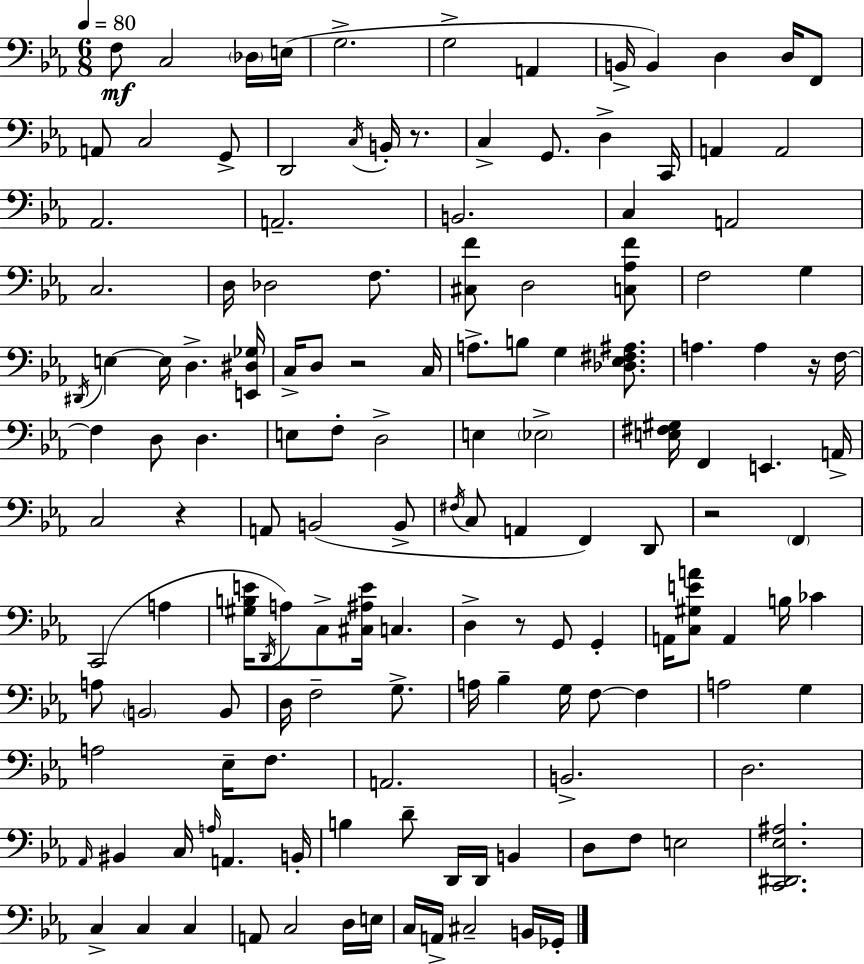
X:1
T:
M:6/8
L:1/8
Q:1/4=80
K:Cm clef=bass
!mf!F, C,4 _D,/2 (=E,/2 | !accent!G,6 | !accent!G,4 =A,,2 | !accent!=B,,/2 =B,,2) D,2 D,/2 F,, |
=A,, C,4 !accent!G,, | D,,4 {/C,/2} .=B,,/2 z3/2 | !accent!C,2 G,,3/2 !accent!D,2 C,,/2 | =A,,2 =A,,4 |
A,,6 | !tenuto!=A,,6 | =B,,6 | C,2 =A,,4 |
C,6 | D,/2 _D,4 F,3/2 | [^C,F] D,4 [=C,A,F] | F,4 G,2 |
{/^D,,/2} =E,2- =E,/2 !accent!=D,3 [=E,,^D,_G,]/2 | !accent!C,/2 D, z4 C,/2 | !accent!=A,3/2 =B, G,2 [_D,E,^F,^A,]3/2 | =A,3 =A,2 z/2 F,/2- |
F,2 D, D,3 | =E, .F, !accent!D,4 | =E,2 !accent!_E,4 | [=E,^F,^G,]/2 =F,,2 =E,,3 !accent!=A,,/2 |
C,4 z2 | =A,, (=B,,4 !accent!=B,, | {/^F,/2} C, =A,,2 =F,,2) D,, | z4 F,,2 |
(C,,4 =A,2 | [^G,=B,=E]/2 {/D,,/2} =A,) !accent!C, [^C,^A,=E]/2 =C,3 | !accent!D,2 z G,, .G,,2 | =A,,/2 [C,^G,=E=A] =A,,2 =B,/2 _C2 |
=A, =B,,4 =B,, | D,/2 !tenuto!F,4 !accent!G,3/2 | =A,/2 !tenuto!B,2 G,/2 F,- F,2 | =A,4 G,2 |
=A,4 !tenuto!E,/2 F,3/2 | =A,,6 | !accent!=B,,6 | D,6 |
{A,,/2} ^B,,2 C,/2 {=A,/2} =A,,3 .=B,,/2 | =B,2 !tenuto!D D,,/2 D,,/2 =B,,2 | D, F, =E,4 | [C,,^D,,E,^A,]6 |
!accent!C,2 C,2 C,2 | =A,, C,4 D,/2 =E,/2 | C,/2 !accent!=A,,/2 !tenuto!^C,4 =B,,/2 ._G,,/2 |]